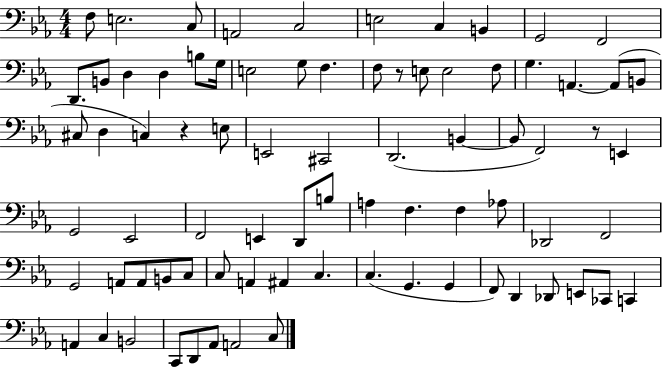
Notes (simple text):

F3/e E3/h. C3/e A2/h C3/h E3/h C3/q B2/q G2/h F2/h D2/e. B2/e D3/q D3/q B3/e G3/s E3/h G3/e F3/q. F3/e R/e E3/e E3/h F3/e G3/q. A2/q. A2/e B2/e C#3/e D3/q C3/q R/q E3/e E2/h C#2/h D2/h. B2/q B2/e F2/h R/e E2/q G2/h Eb2/h F2/h E2/q D2/e B3/e A3/q F3/q. F3/q Ab3/e Db2/h F2/h G2/h A2/e A2/e B2/e C3/e C3/e A2/q A#2/q C3/q. C3/q. G2/q. G2/q F2/e D2/q Db2/e E2/e Cb2/e C2/q A2/q C3/q B2/h C2/e D2/e Ab2/e A2/h C3/e